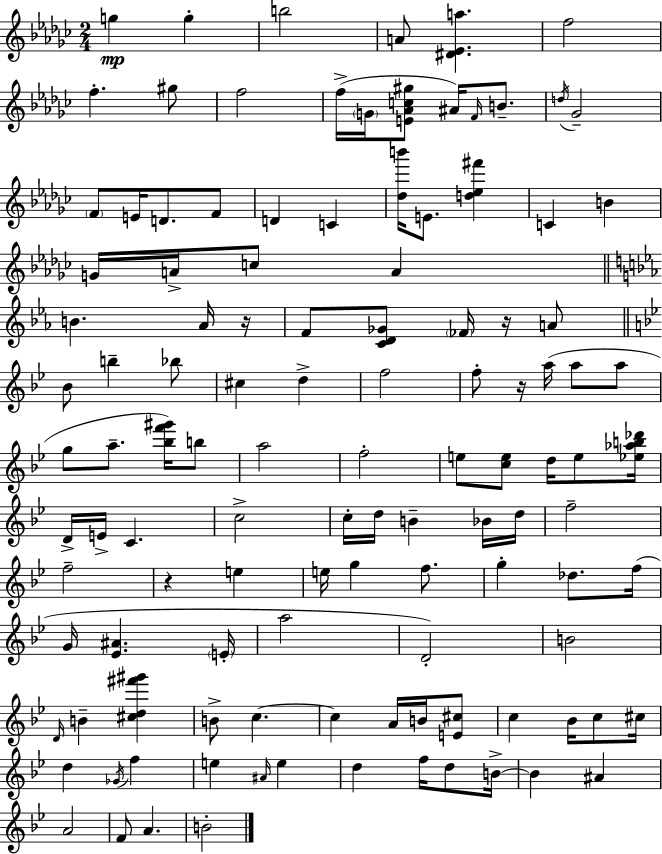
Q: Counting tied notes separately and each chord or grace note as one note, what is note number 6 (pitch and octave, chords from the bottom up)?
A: F5